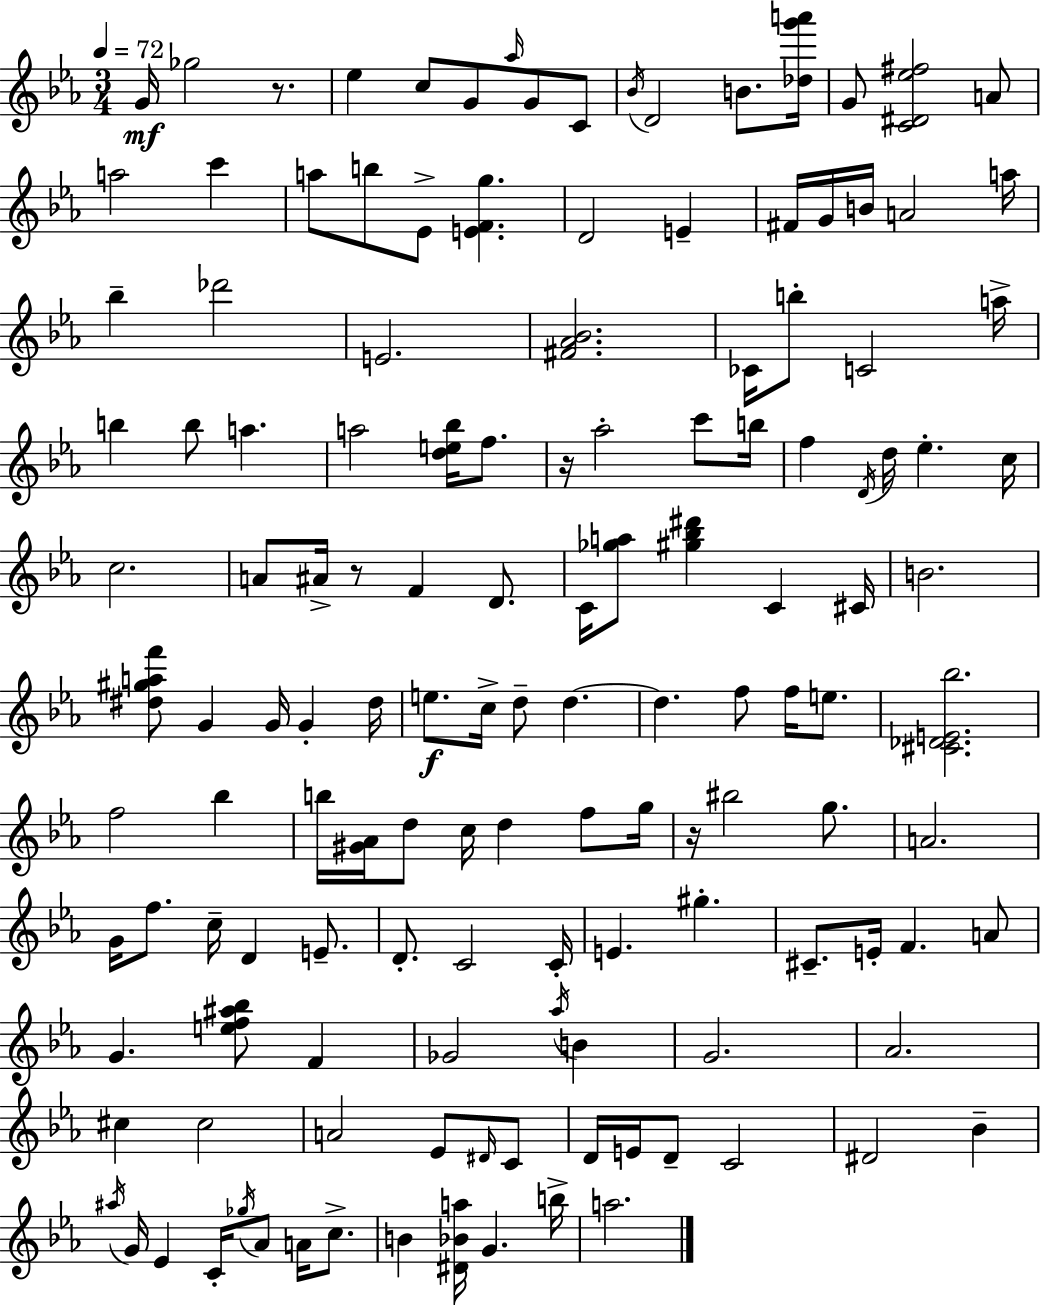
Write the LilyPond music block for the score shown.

{
  \clef treble
  \numericTimeSignature
  \time 3/4
  \key c \minor
  \tempo 4 = 72
  g'16\mf ges''2 r8. | ees''4 c''8 g'8 \grace { aes''16 } g'8 c'8 | \acciaccatura { bes'16 } d'2 b'8. <des'' g''' a'''>16 | g'8 <c' dis' ees'' fis''>2 a'8 | \break a''2 c'''4 | a''8 b''8 ees'8-> <e' f' g''>4. | d'2 e'4-- | fis'16 g'16 b'16 a'2 a''16 | \break bes''4-- des'''2 | e'2. | <fis' aes' bes'>2. | ces'16 b''8-. c'2 a''16-> | \break b''4 b''8 a''4. | a''2 <d'' e'' bes''>16 f''8. | r16 aes''2-. c'''8 b''16 | f''4 \acciaccatura { d'16 } d''16 ees''4.-. c''16 | \break c''2. | a'8 ais'16-> r8 f'4 d'8. | c'16 <ges'' a''>8 <gis'' bes'' dis'''>4 c'4 cis'16 | b'2. | \break <dis'' gis'' a'' f'''>8 g'4 g'16 g'4-. dis''16 | e''8.\f c''16-> d''8-- d''4.~ | d''4. f''8 f''16 e''8. | <cis' des' e' bes''>2. | \break f''2 bes''4 | b''16 <gis' aes'>16 d''8 c''16 d''4 f''8 g''16 | r16 bis''2 g''8. | a'2. | \break g'16 f''8. c''16-- d'4 e'8.-- | d'8.-. c'2 c'16-. | e'4. gis''4.-. | cis'8.-- e'16-. f'4. a'8 | \break g'4. <e'' f'' ais'' bes''>8 f'4 | ges'2 \acciaccatura { aes''16 } b'4 | g'2. | aes'2. | \break cis''4 cis''2 | a'2 ees'8 \grace { dis'16 } c'8 | d'16 e'16 d'8-- c'2 | dis'2 bes'4-- | \break \acciaccatura { ais''16 } g'16 ees'4 c'16-. \acciaccatura { ges''16 } aes'8 a'16 c''8.-> | b'4 <dis' bes' a''>16 g'4. b''16-> | a''2. | \bar "|."
}